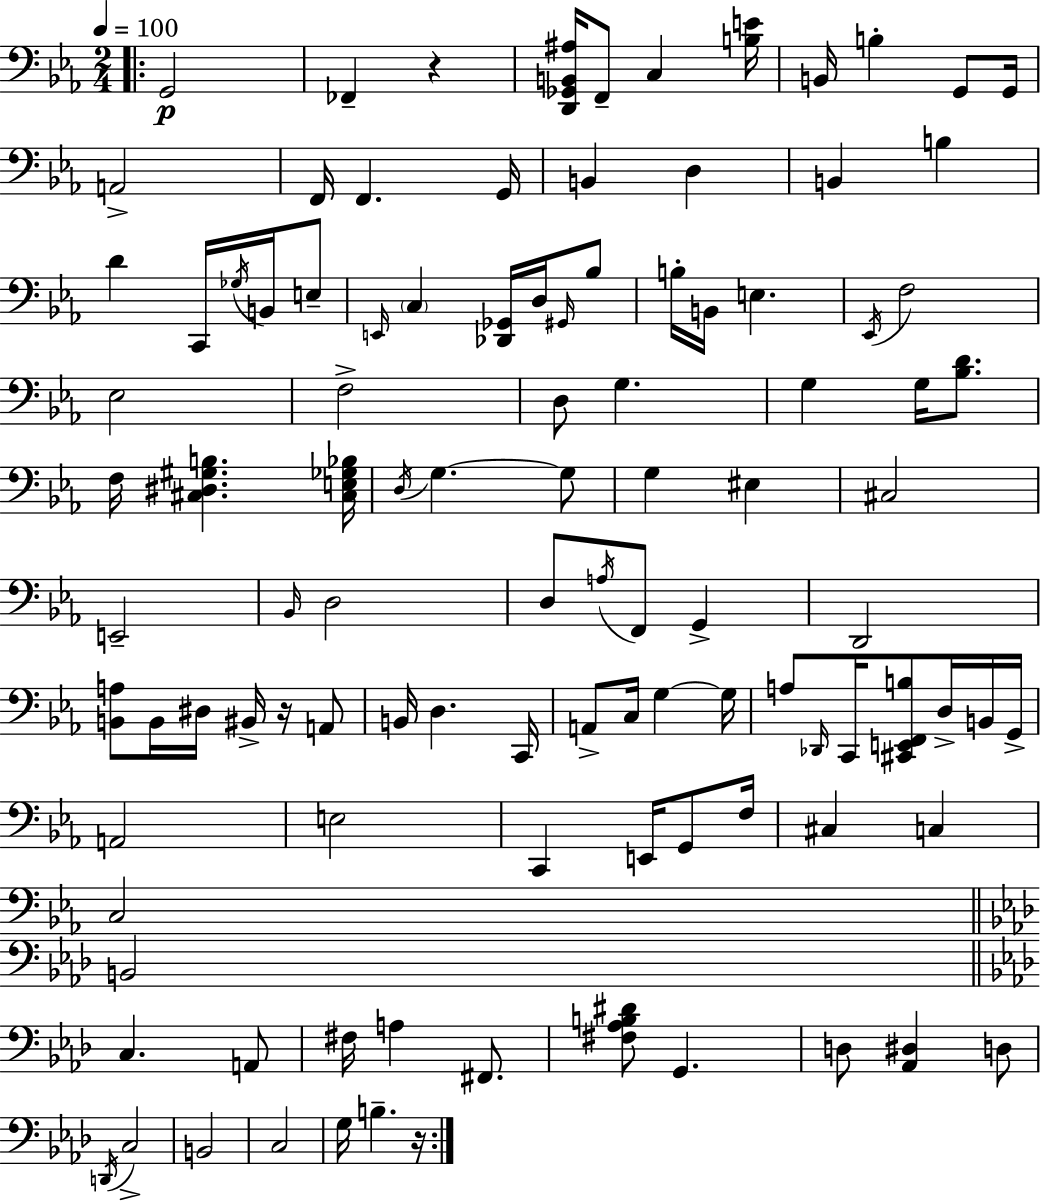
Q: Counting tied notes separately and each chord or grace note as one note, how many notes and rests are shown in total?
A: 106